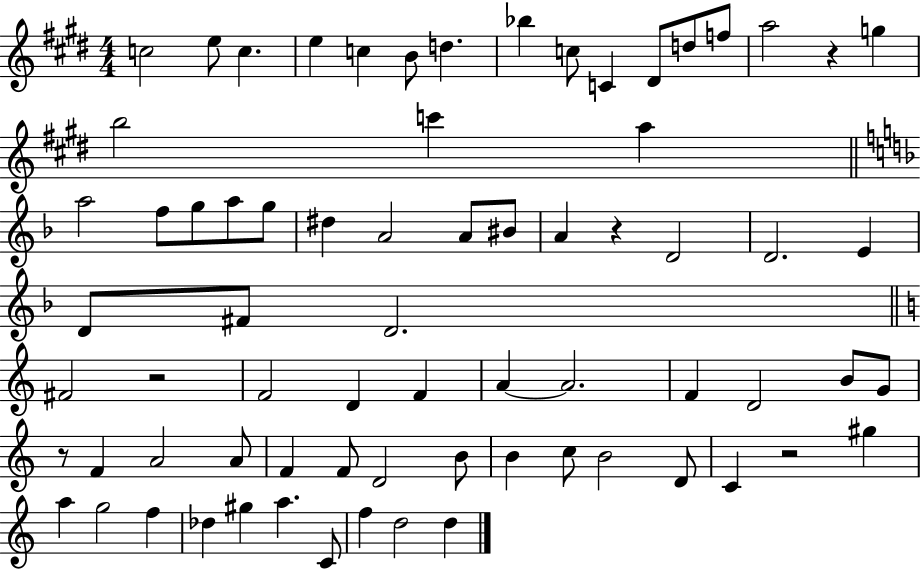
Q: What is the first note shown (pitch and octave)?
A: C5